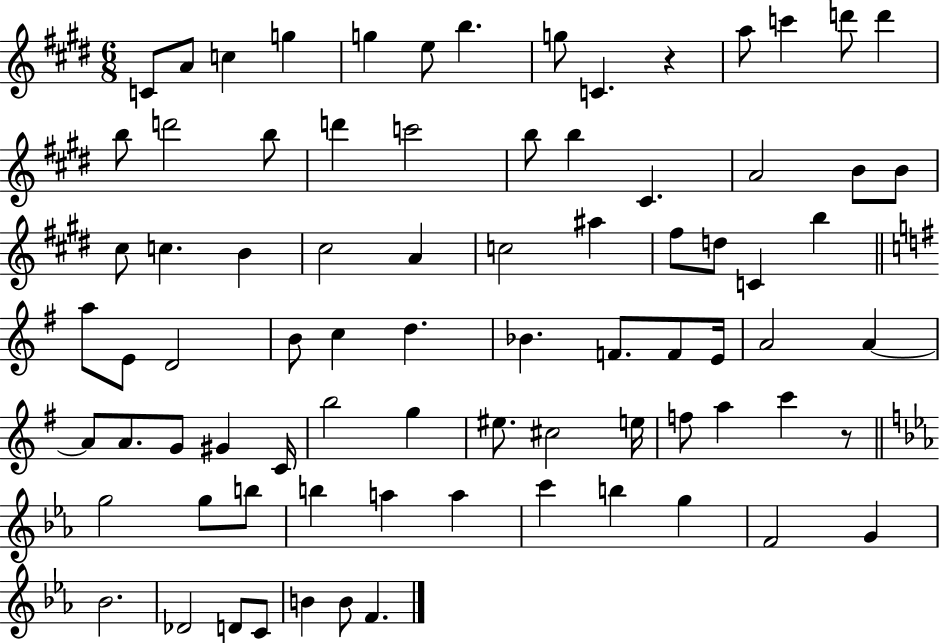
{
  \clef treble
  \numericTimeSignature
  \time 6/8
  \key e \major
  c'8 a'8 c''4 g''4 | g''4 e''8 b''4. | g''8 c'4. r4 | a''8 c'''4 d'''8 d'''4 | \break b''8 d'''2 b''8 | d'''4 c'''2 | b''8 b''4 cis'4. | a'2 b'8 b'8 | \break cis''8 c''4. b'4 | cis''2 a'4 | c''2 ais''4 | fis''8 d''8 c'4 b''4 | \break \bar "||" \break \key g \major a''8 e'8 d'2 | b'8 c''4 d''4. | bes'4. f'8. f'8 e'16 | a'2 a'4~ | \break a'8 a'8. g'8 gis'4 c'16 | b''2 g''4 | eis''8. cis''2 e''16 | f''8 a''4 c'''4 r8 | \break \bar "||" \break \key ees \major g''2 g''8 b''8 | b''4 a''4 a''4 | c'''4 b''4 g''4 | f'2 g'4 | \break bes'2. | des'2 d'8 c'8 | b'4 b'8 f'4. | \bar "|."
}